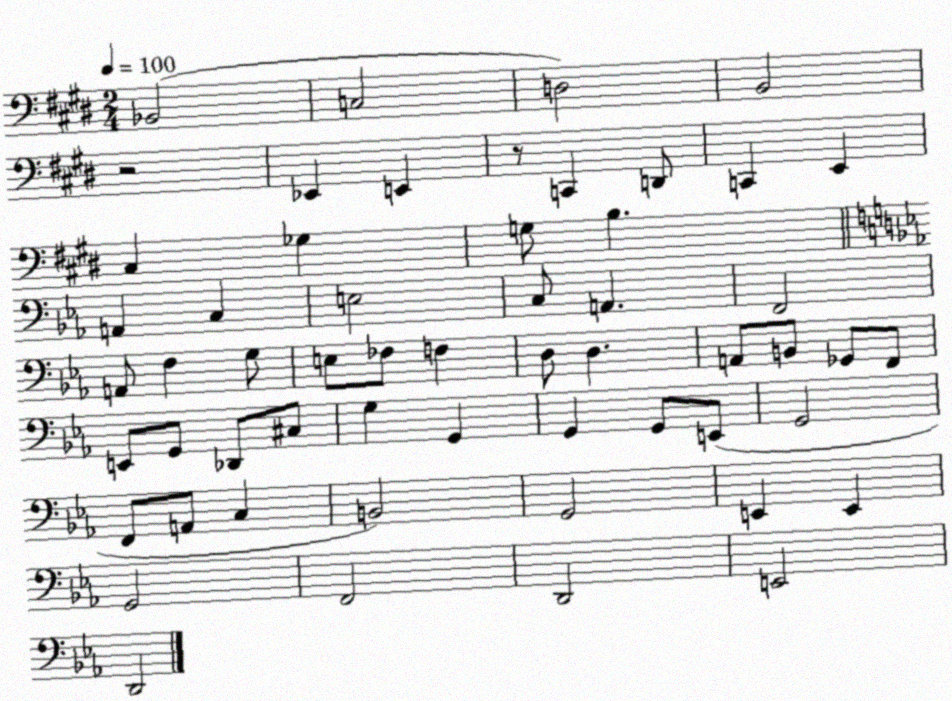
X:1
T:
M:2/4
L:1/8
Q:1/4=100
K:E clef=bass
(_B,,4 | =C,4 | =D,4) | B,,4 |
z4 | _E,,2 =E,,2 | z =C,,2 =D,, | =C,,2 E,,2 |
C,2 _G,2 | =G, B,3 ||
K:Cm clef=bass
=A,,2 C,2 | =E,4 | C, =A,,3 | F,,4 |
=A,, F,2 G, | =E, _F, =F,2 | D, D,3 | =A,, =B,, _G,, F,, |
=E,, G,, _D,, ^C, | G,2 G,,2 | G,,2 G,, (=E,, | G,,4 |
F,, =A,, C,2 | =B,,4) | G,,4 | =E,,2 =E,,2 |
G,,4 | F,,4 | D,,4 | =E,,4 |
D,,4 |]